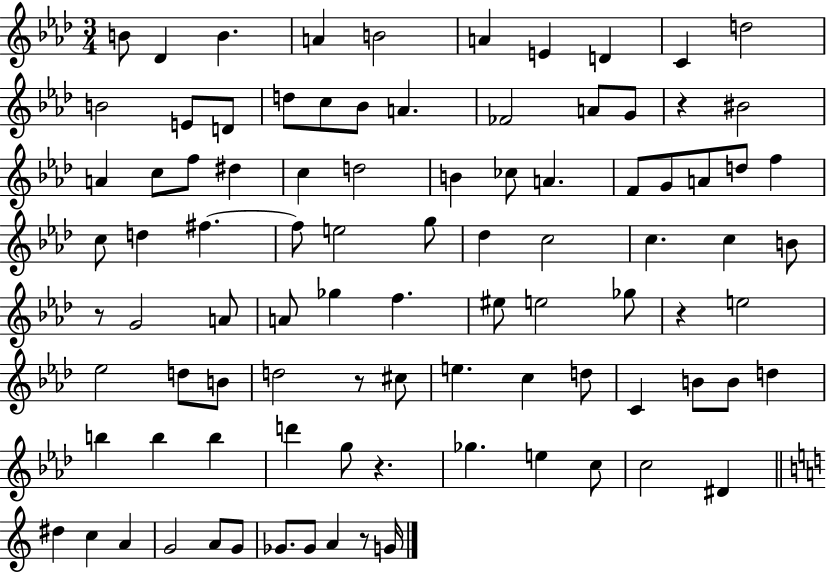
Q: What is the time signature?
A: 3/4